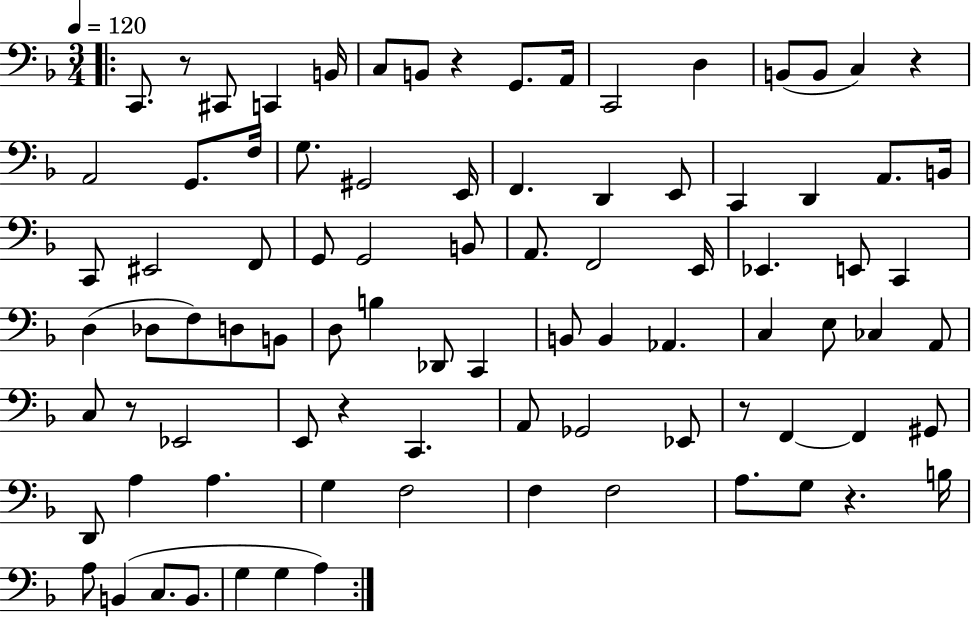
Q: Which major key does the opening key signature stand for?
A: F major